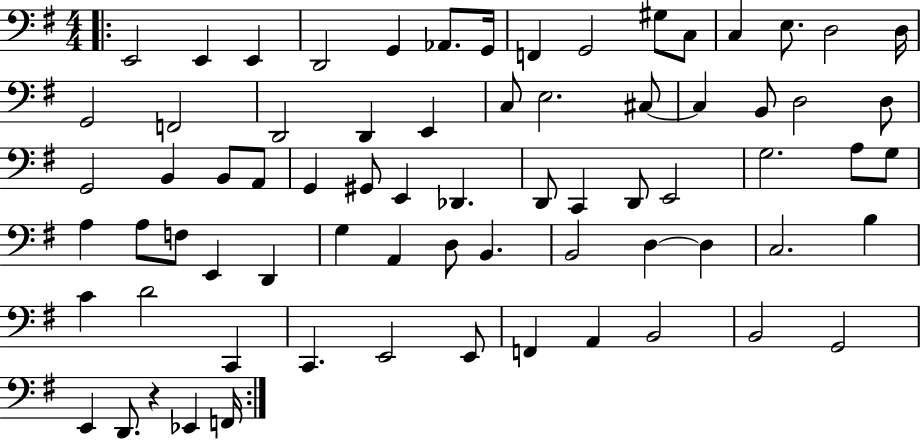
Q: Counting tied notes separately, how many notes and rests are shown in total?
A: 72